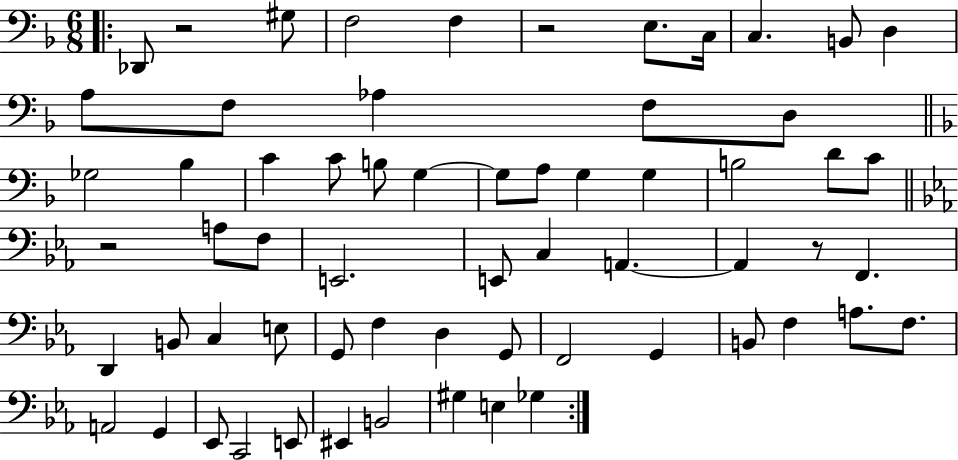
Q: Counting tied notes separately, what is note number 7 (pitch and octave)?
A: C3